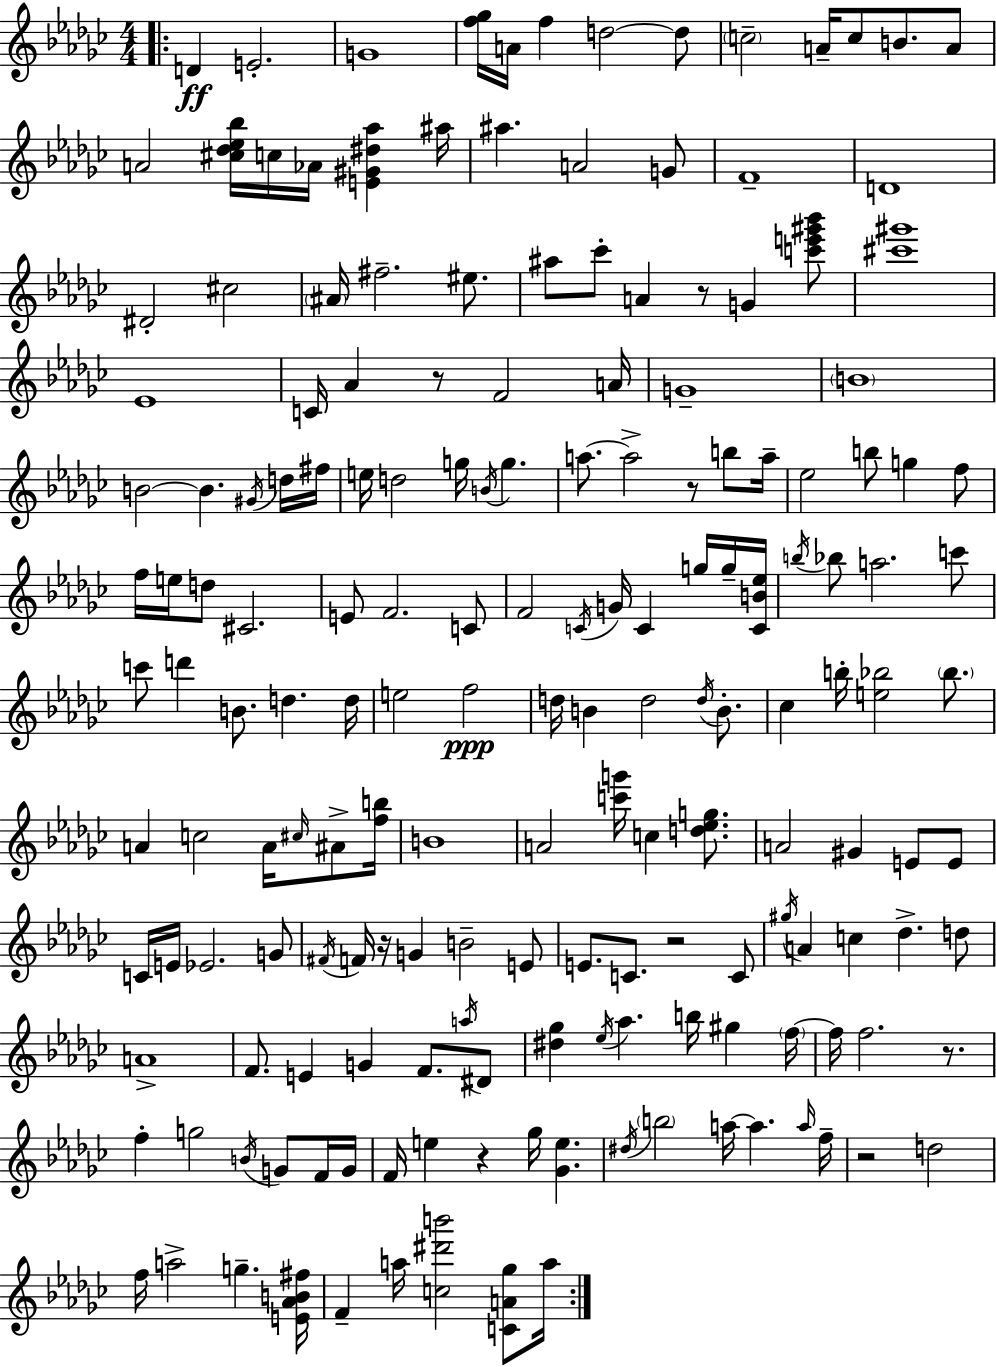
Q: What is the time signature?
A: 4/4